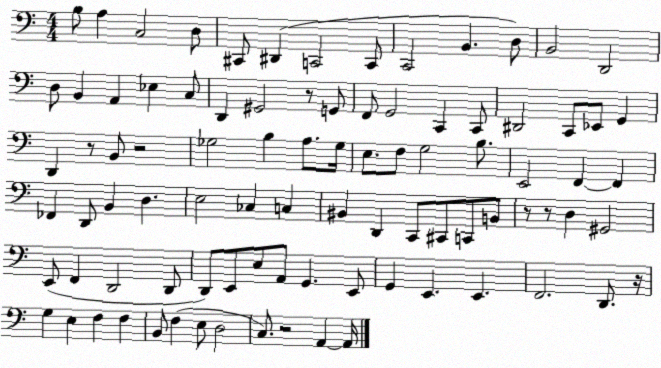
X:1
T:
M:4/4
L:1/8
K:C clef=bass
B, A,2 C,4 D, | ^C,, (^D,,2 =C,,4 =C,, | C,,4 B,,3 D,) | B,,4 D,,4 |
D, B,,2 A,,2 _E,2 C, | D,,2 ^G,,4 z =G,, | F,, G,,4 C,,2 C,, | ^D,,4 C,, _E,, G,,2 |
D,,2 z B,, z4 | _G,4 B,2 A,3/2 _G,/2 | E,3/2 F, G,4 B,3/2 | E,,4 F,,2- F,,2 |
_F,,2 D,, B,,2 D,3 | E,4 _C,2 =C,2 | ^B,,2 D,,2 C,, ^C,, =C,, =B,, | z z D,2 ^G,,4 |
(E,, F,,2 D,,4 D,, | D,,) E,, E, A,, G,,3 E,, | G,,2 E,,3 E,,3 | F,,6 D,,3/2 z/2 |
G,2 E,2 F,2 F,2 | B,, (F,2 E, D,4 | C,3/2) z4 A,,2- A,,/2 |]